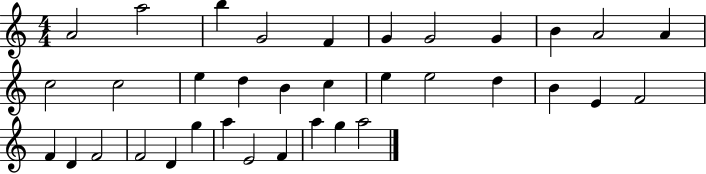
A4/h A5/h B5/q G4/h F4/q G4/q G4/h G4/q B4/q A4/h A4/q C5/h C5/h E5/q D5/q B4/q C5/q E5/q E5/h D5/q B4/q E4/q F4/h F4/q D4/q F4/h F4/h D4/q G5/q A5/q E4/h F4/q A5/q G5/q A5/h